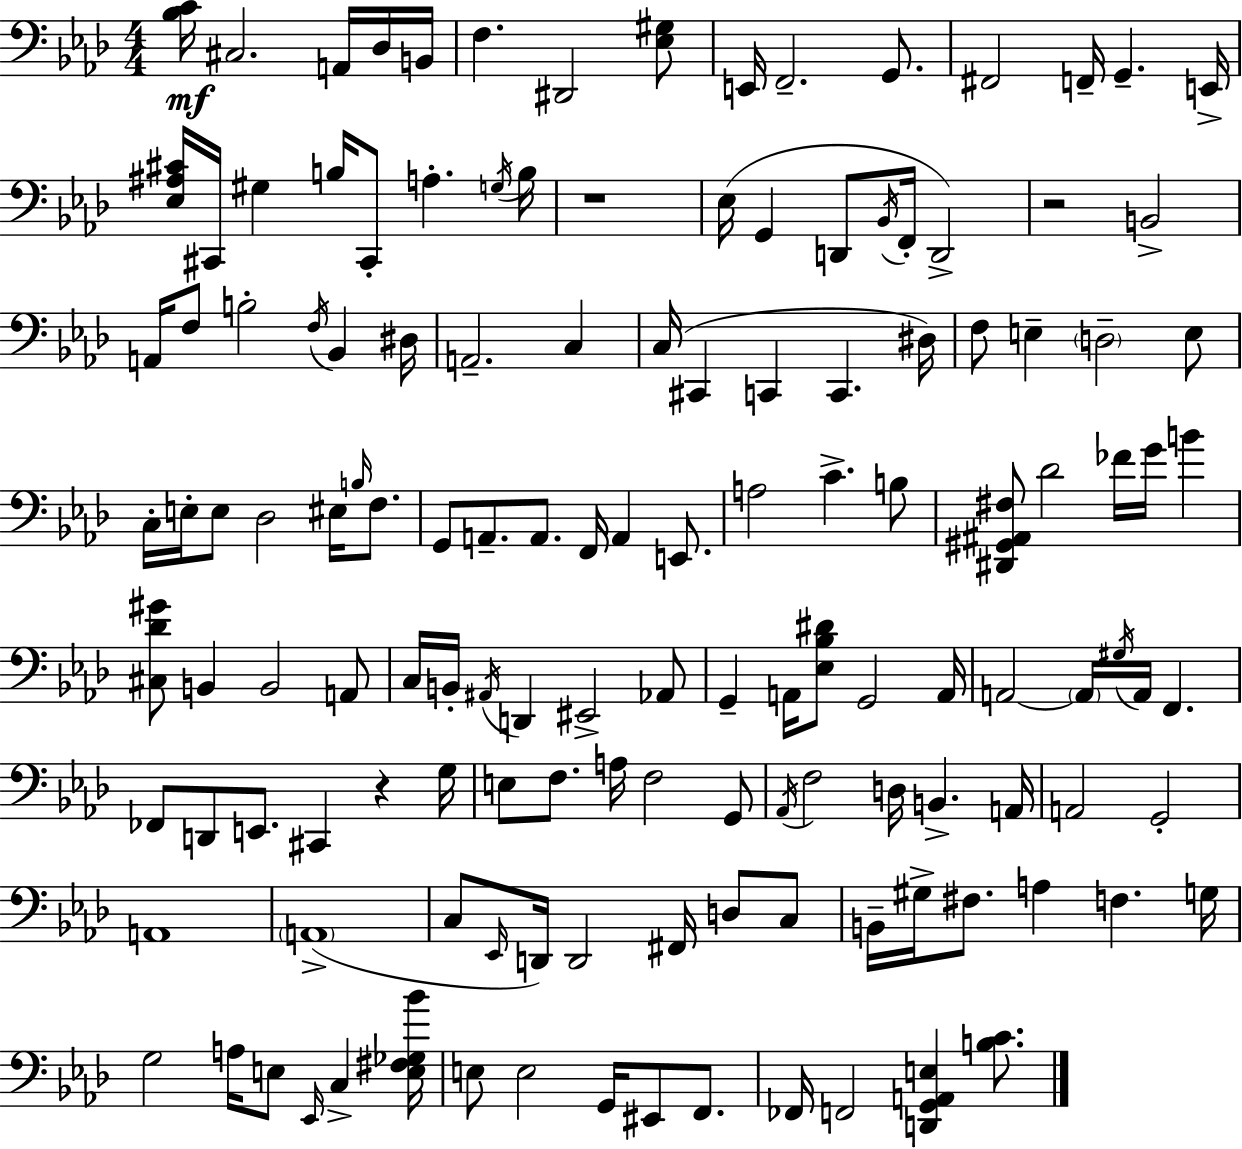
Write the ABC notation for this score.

X:1
T:
M:4/4
L:1/8
K:Fm clef=bass
!mf![B,C]/2 ^C,6 =A,,/2 D,/2 =B,,/2 | F,3 ^D,,4 [E,^G,] | =E,,/2 !tenuto!F,,6 G,,3/2 | ^F,,4 !tenuto!=F,,/2 !tenuto!G,,3 !accent!=E,,/2 |
[E,^A,^C]/2 ^C,,/2 ^G,2 =B,/2 .^C,, .=A,3 {/=G,/2} =B,/2 | z8 | (E,/2 G,,2 =D,, {/B,,/2} .F,,/2 !accent!=D,,4) | z4 !accent!=B,,4 |
=A,,/2 F, .=B,4 {/F,/2} _B,,2 ^D,/2 | !tenuto!=A,,6 C,2 | (C,/2 ^C,,2 =C,,2 =C,,3 ^D,/2) | F, !tenuto!=E,2 !tenuto!=D,4 =E, |
.C,/2 .=E,/2 =E, D,4 ^E,/2 {=B,/2} F,3/2 | G,, !tenuto!=A,,3/2 =A,,3/2 F,,/2 =A,,2 =E,,3/2 | =A,4 !accent!C3 =B, | [^D,,^G,,^A,,^F,] _D4 _F/2 =G/2 =B2 |
[^C,D^G] =B,,2 =B,,4 =A,, | C,/2 .=B,,/2 {/^A,,/2} =D,,2 !accent!^E,,4 _A,, | !tenuto!G,,2 =A,,/2 [E,B,^D] G,,4 =A,,/2 | =A,,4- =A,,/2 {/^G,/2} =A,,/2 F,,3 |
_F,, =D,, =E,,3/2 ^C,,2 z2 G,/2 | =E, F,3/2 =A,/2 F,4 G,, | {/A,,/2} F,4 =D,/2 !accent!=B,,3 =A,,/2 | =A,,4 .G,,4 |
=A,,8 | (!accent!=A,,8 | C, {E,,/2} =D,,/2) =D,,4 ^F,,/2 =D, C, | !tenuto!=B,,/2 !accent!^G,/2 ^F,3/2 =A,2 =F,3 =G,/2 |
G,4 =A,/2 =E, {_E,,/2} !accent!C,2 [=E,^F,_G,B]/2 | =E, =E,4 G,,/2 ^E,, F,,3/2 | _F,,/2 =F,,4 [=D,,G,,=A,,=E,]2 [=B,C]3/2 |]